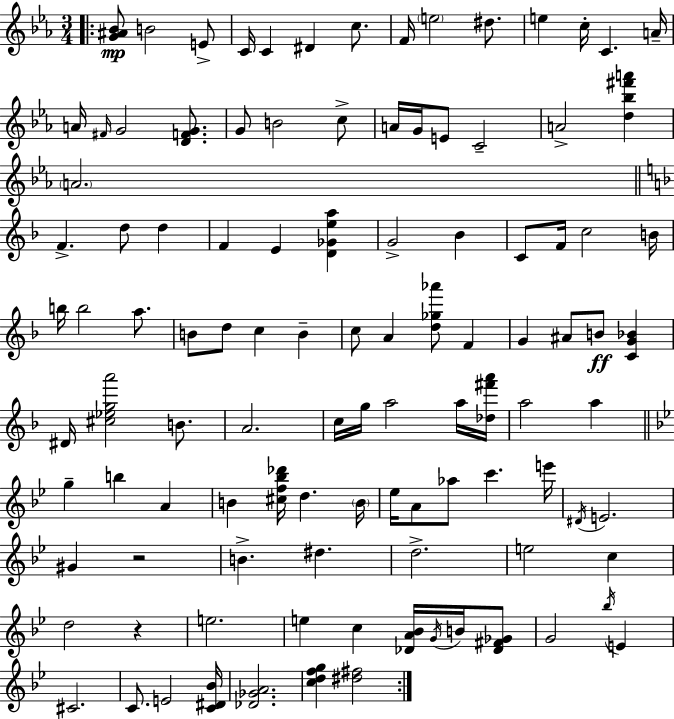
[G4,A#4,Bb4]/e B4/h E4/e C4/s C4/q D#4/q C5/e. F4/s E5/h D#5/e. E5/q C5/s C4/q. A4/s A4/s {F#4/s} G4/h [D4,F4,G4]/e. G4/e B4/h C5/e A4/s G4/s E4/e C4/h A4/h [D5,Bb5,F#6,A6]/q A4/h. F4/q. D5/e D5/q F4/q E4/q [D4,Gb4,E5,A5]/q G4/h Bb4/q C4/e F4/s C5/h B4/s B5/s B5/h A5/e. B4/e D5/e C5/q B4/q C5/e A4/q [D5,Gb5,Ab6]/e F4/q G4/q A#4/e B4/e [C4,G4,Bb4]/q D#4/s [C#5,Eb5,G5,A6]/h B4/e. A4/h. C5/s G5/s A5/h A5/s [Db5,F#6,A6]/s A5/h A5/q G5/q B5/q A4/q B4/q [C#5,F5,Bb5,Db6]/s D5/q. B4/s Eb5/s A4/e Ab5/e C6/q. E6/s {D#4/s} E4/h. G#4/q R/h B4/q. D#5/q. D5/h. E5/h C5/q D5/h R/q E5/h. E5/q C5/q [Db4,A4,Bb4]/s {G4/s} B4/s [Db4,F#4,Gb4]/e G4/h {Bb5/s} E4/q C#4/h. C4/e. E4/h [C4,D#4,Bb4]/s [Db4,Gb4,A4]/h. [C5,D5,F5,G5]/q [D#5,F#5]/h